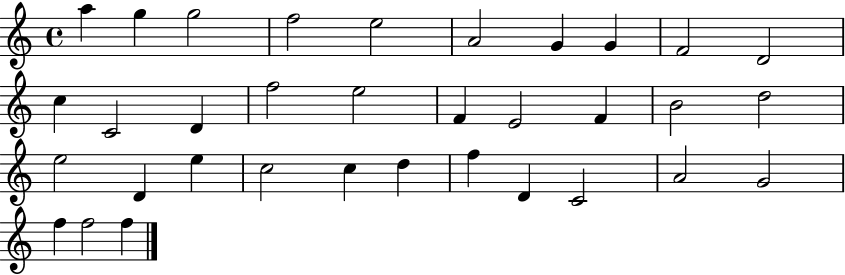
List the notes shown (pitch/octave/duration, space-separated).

A5/q G5/q G5/h F5/h E5/h A4/h G4/q G4/q F4/h D4/h C5/q C4/h D4/q F5/h E5/h F4/q E4/h F4/q B4/h D5/h E5/h D4/q E5/q C5/h C5/q D5/q F5/q D4/q C4/h A4/h G4/h F5/q F5/h F5/q